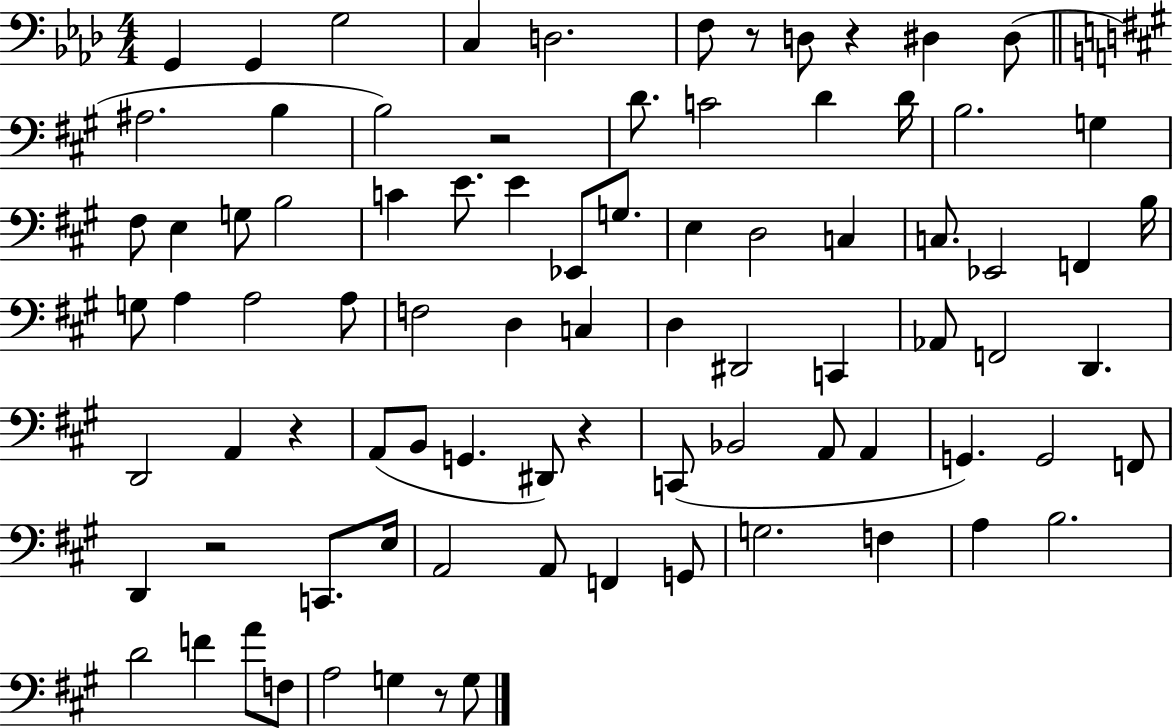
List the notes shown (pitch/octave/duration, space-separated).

G2/q G2/q G3/h C3/q D3/h. F3/e R/e D3/e R/q D#3/q D#3/e A#3/h. B3/q B3/h R/h D4/e. C4/h D4/q D4/s B3/h. G3/q F#3/e E3/q G3/e B3/h C4/q E4/e. E4/q Eb2/e G3/e. E3/q D3/h C3/q C3/e. Eb2/h F2/q B3/s G3/e A3/q A3/h A3/e F3/h D3/q C3/q D3/q D#2/h C2/q Ab2/e F2/h D2/q. D2/h A2/q R/q A2/e B2/e G2/q. D#2/e R/q C2/e Bb2/h A2/e A2/q G2/q. G2/h F2/e D2/q R/h C2/e. E3/s A2/h A2/e F2/q G2/e G3/h. F3/q A3/q B3/h. D4/h F4/q A4/e F3/e A3/h G3/q R/e G3/e